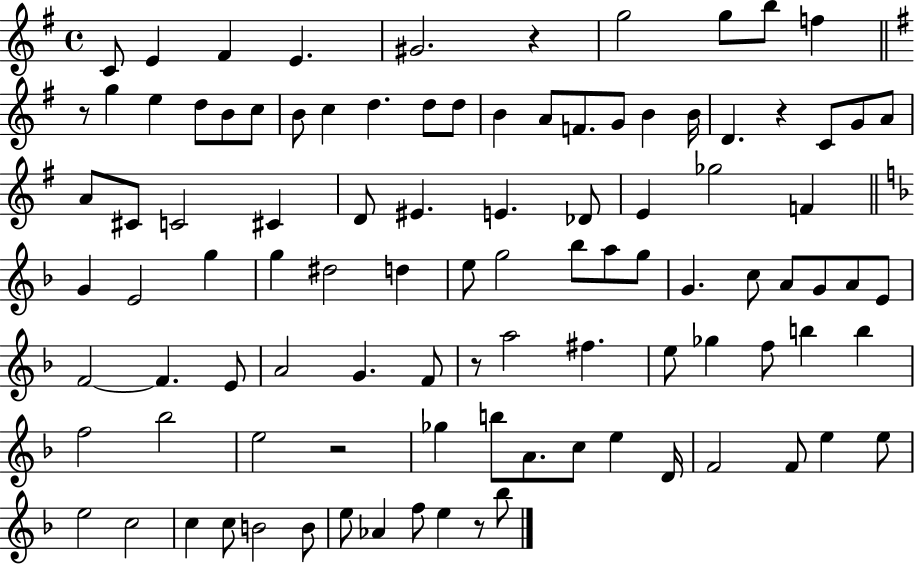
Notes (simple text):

C4/e E4/q F#4/q E4/q. G#4/h. R/q G5/h G5/e B5/e F5/q R/e G5/q E5/q D5/e B4/e C5/e B4/e C5/q D5/q. D5/e D5/e B4/q A4/e F4/e. G4/e B4/q B4/s D4/q. R/q C4/e G4/e A4/e A4/e C#4/e C4/h C#4/q D4/e E#4/q. E4/q. Db4/e E4/q Gb5/h F4/q G4/q E4/h G5/q G5/q D#5/h D5/q E5/e G5/h Bb5/e A5/e G5/e G4/q. C5/e A4/e G4/e A4/e E4/e F4/h F4/q. E4/e A4/h G4/q. F4/e R/e A5/h F#5/q. E5/e Gb5/q F5/e B5/q B5/q F5/h Bb5/h E5/h R/h Gb5/q B5/e A4/e. C5/e E5/q D4/s F4/h F4/e E5/q E5/e E5/h C5/h C5/q C5/e B4/h B4/e E5/e Ab4/q F5/e E5/q R/e Bb5/e